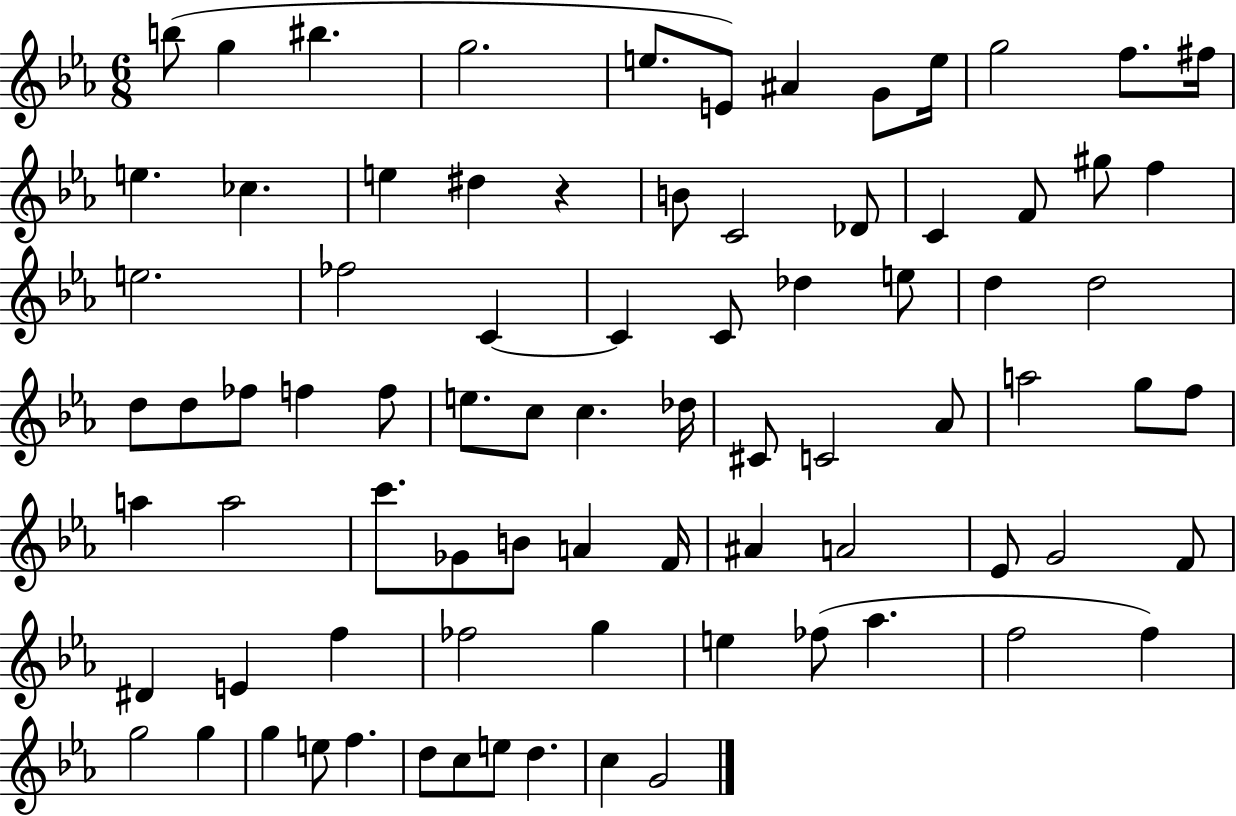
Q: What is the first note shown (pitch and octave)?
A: B5